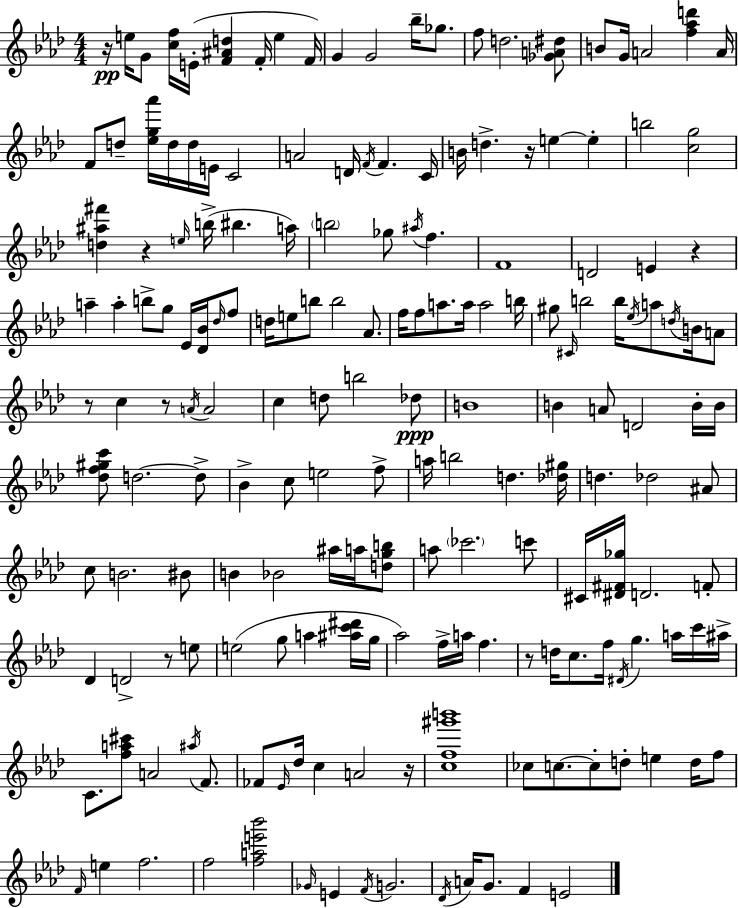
{
  \clef treble
  \numericTimeSignature
  \time 4/4
  \key aes \major
  r16\pp e''16 g'8 <c'' f''>16 e'16-.( <f' ais' d''>4 f'16-. e''4 f'16) | g'4 g'2 bes''16-- ges''8. | f''8 d''2. <ges' a' dis''>8 | b'8 g'16 a'2 <f'' aes'' d'''>4 a'16 | \break f'8 d''8-- <ees'' g'' aes'''>16 d''16 d''16 e'16 c'2 | a'2 d'16 \acciaccatura { f'16 } f'4. c'16 | b'16 d''4.-> r16 e''4~ e''4-. | b''2 <c'' g''>2 | \break <d'' ais'' fis'''>4 r4 \grace { e''16 } b''16->( bis''4. a''16) | \parenthesize b''2 ges''8 \acciaccatura { ais''16 } f''4. | f'1 | d'2 e'4 r4 | \break a''4-- a''4-. b''8-> g''8 ees'16 <des' bes'>16 \grace { des''16 } f''8 | d''16 e''8 b''8 b''2 aes'8. | f''16 f''8 a''8. a''16 a''2 b''16 | gis''8 \grace { cis'16 } b''2 b''16 \acciaccatura { ees''16 } a''8 \acciaccatura { d''16 } b'16 a'8 | \break r8 c''4 r8 \acciaccatura { a'16 } a'2 | c''4 d''8 b''2 des''8\ppp | b'1 | b'4 a'8 d'2 b'16-. b'16 | \break <des'' f'' gis'' c'''>8 d''2.~ d''8-> | bes'4-> c''8 e''2 f''8-> | a''16 b''2 d''4. <des'' gis''>16 | d''4. des''2 ais'8 | \break c''8 b'2. bis'8 | b'4 bes'2 ais''16 a''16 <d'' g'' b''>8 | a''8 \parenthesize ces'''2. c'''8 | cis'16 <dis' fis' ges''>16 d'2. f'8-. | \break des'4 d'2-> r8 e''8 | e''2( g''8 a''4 <ais'' c''' dis'''>16 g''16 | aes''2) f''16-> a''16 f''4. | r8 d''16 c''8. f''16 \acciaccatura { dis'16 } g''4. a''16 c'''16 ais''16-> | \break c'8. <f'' a'' cis'''>8 a'2 \acciaccatura { ais''16 } f'8. | fes'8 \grace { ees'16 } des''16 c''4 a'2 r16 | <c'' f'' gis''' b'''>1 | ces''8 c''8.~ c''8-. d''8-. e''4 d''16 f''8 | \break \grace { f'16 } e''4 f''2. | f''2 <f'' a'' e''' bes'''>2 | \grace { ges'16 } e'4 \acciaccatura { f'16 } g'2. | \acciaccatura { des'16 } a'16 g'8. f'4 e'2 | \break \bar "|."
}